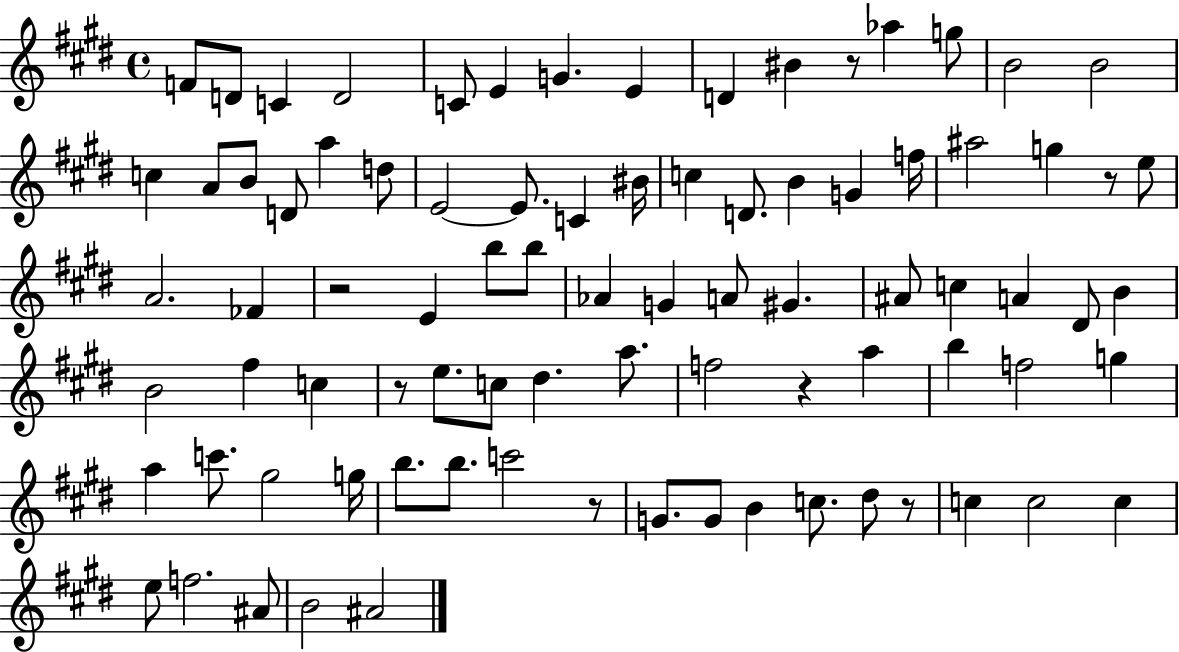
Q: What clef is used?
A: treble